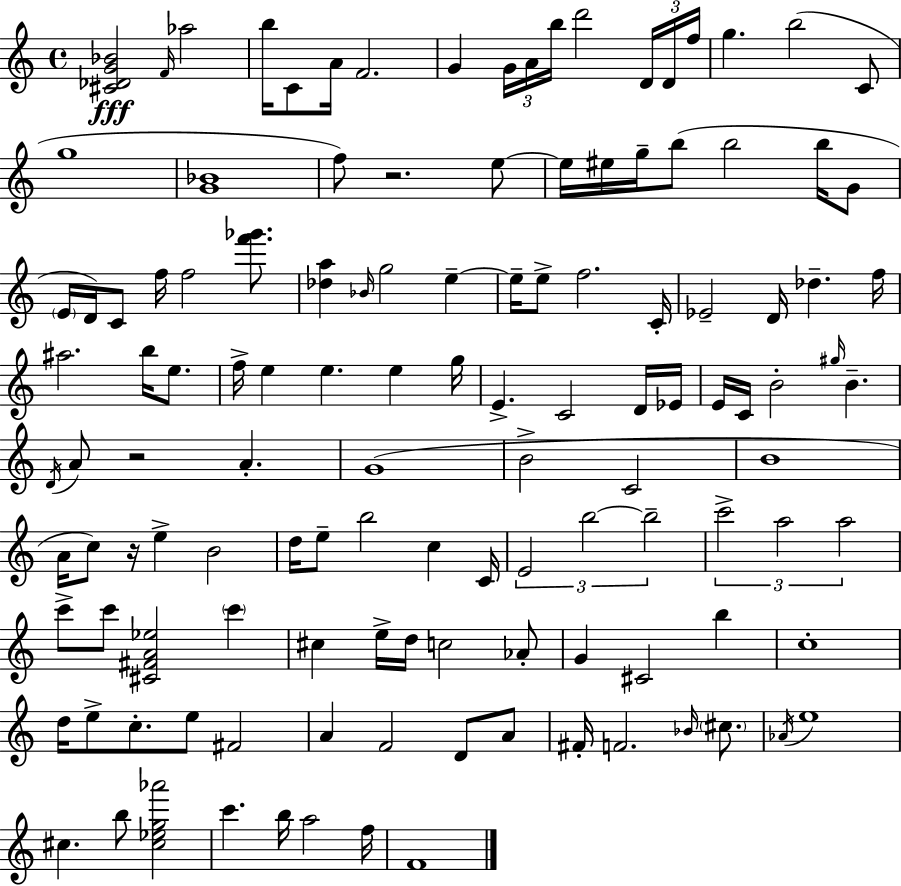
{
  \clef treble
  \time 4/4
  \defaultTimeSignature
  \key a \minor
  <cis' des' g' bes'>2\fff \grace { f'16 } aes''2 | b''16 c'8 a'16 f'2. | g'4 \tuplet 3/2 { g'16 a'16 b''16 } d'''2 \tuplet 3/2 { d'16 d'16 f''16 } | g''4. b''2( c'8 | \break g''1 | <g' bes'>1 | f''8) r2. e''8~ | e''16 eis''16 g''16-- b''8( b''2 b''16 g'8 | \break \parenthesize e'16 d'16) c'8 f''16 f''2 <f''' ges'''>8. | <des'' a''>4 \grace { bes'16 } g''2 e''4--~ | e''16-- e''8-> f''2. c'16-. | ees'2-- d'16 des''4.-- f''16 | \break ais''2. b''16 e''8. | f''16-> e''4 e''4. e''4 g''16 | e'4.-> c'2 d'16 ees'16 | e'16 c'16 b'2-. \grace { gis''16 } b'4.-- | \break \acciaccatura { d'16 } a'8 r2 a'4.-. | g'1( | b'2-> c'2 | b'1 | \break a'16 c''8) r16 e''4-> b'2 | d''16 e''8-- b''2 c''4 c'16 | \tuplet 3/2 { e'2 b''2~ b''2-- } | \tuplet 3/2 { c'''2-> a''2 a''2 } | \break c'''8-> c'''8 <cis' fis' a' ees''>2 \parenthesize c'''4 | cis''4 e''16-> d''16 c''2 aes'8-. | g'4 cis'2 b''4 | c''1-. | \break d''16 e''8-> c''8.-. e''8 fis'2 | a'4 f'2 d'8 a'8 | fis'16-. f'2. \grace { bes'16 } \parenthesize cis''8. | \acciaccatura { aes'16 } e''1 | \break cis''4. b''8 <cis'' ees'' g'' aes'''>2 | c'''4. b''16 a''2 f''16 | f'1 | \bar "|."
}